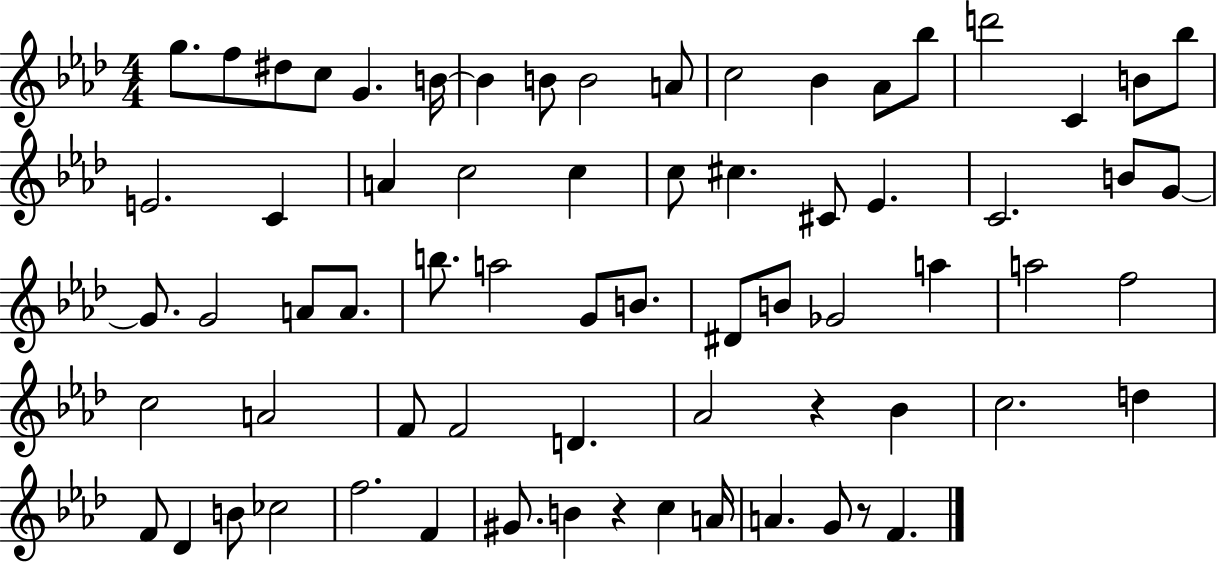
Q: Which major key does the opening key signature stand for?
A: Ab major